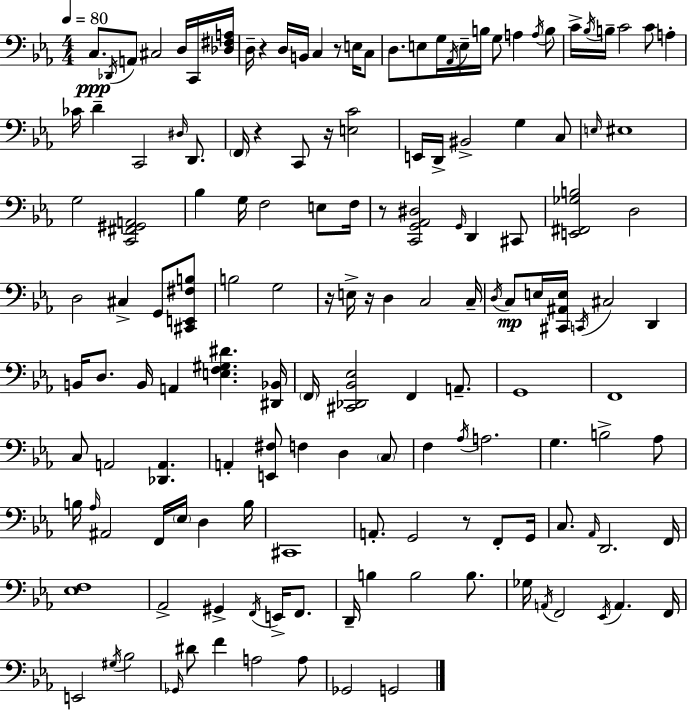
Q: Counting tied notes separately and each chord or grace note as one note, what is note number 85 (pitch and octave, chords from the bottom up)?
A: G2